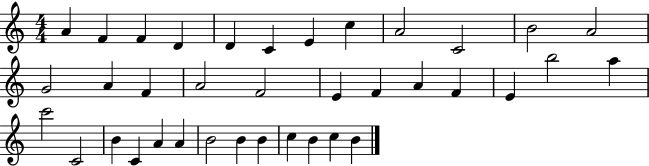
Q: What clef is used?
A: treble